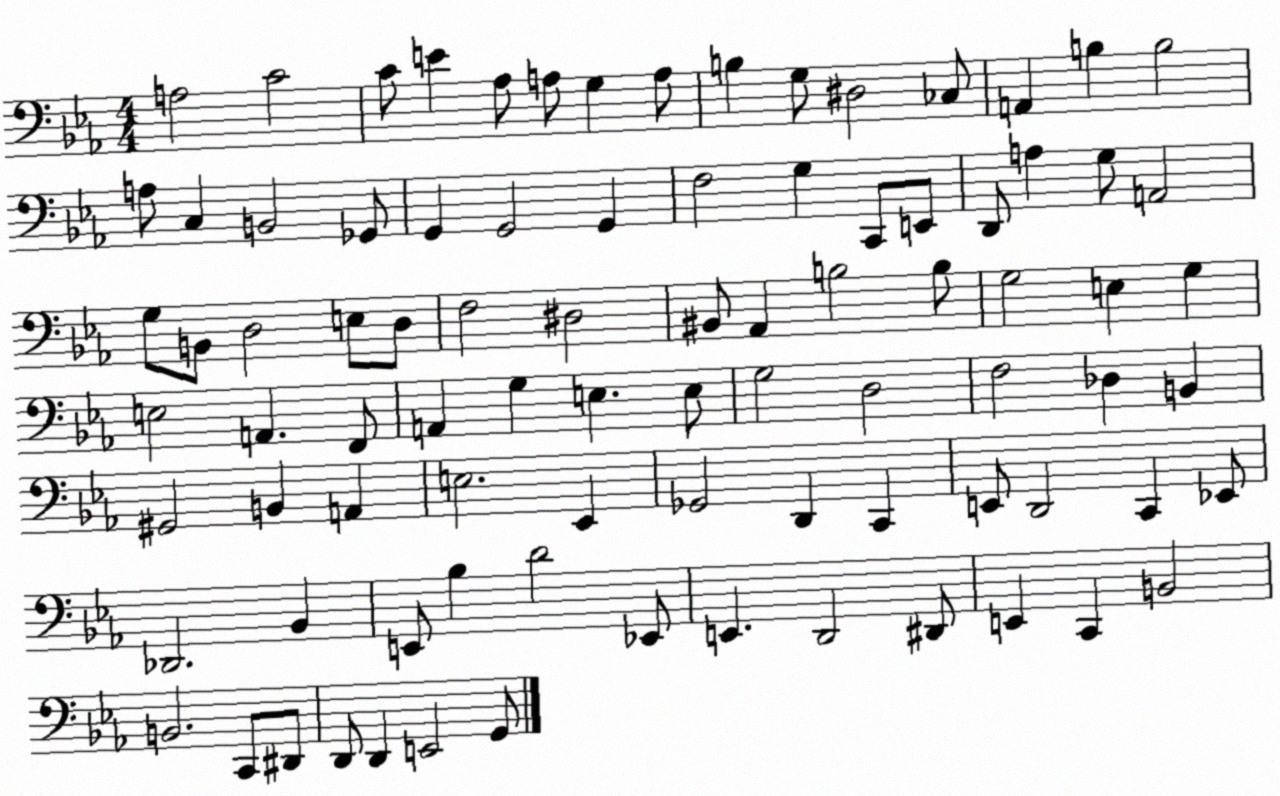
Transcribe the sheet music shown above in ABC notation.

X:1
T:
M:4/4
L:1/8
K:Eb clef=bass
=A,4 C4 | C =E2 A, =A, G,2 =A, | =B,2 G, ^D,4 _C, | =A,,2 =B,2 =B,4 |
=A, C,2 =B,,4 _G,, | G,,2 G,,4 G,,2 | F,4 G,2 C,, =E,, | D,, =A,2 G, =A,,4 |
G, =B,, D,4 =E, D, | F,4 ^D,4 | ^B,, A,,2 =B,4 =B, | G,4 =E,2 G,2 |
=E,4 =A,,3 F,, | =A,,2 G,2 =E,3 =E, | G,4 D,4 | F,4 _D,2 =B,,2 |
^G,,4 =B,,2 =A,,2 | =E,6 _E,,2 | _G,,4 D,,2 C,,2 | =E,, D,,4 C,,2 _E,, |
_D,,6 B,,2 | =E,, B,2 D4 _E,, | =E,,3 D,,4 ^D,, | =E,,2 C,,2 =B,,4 |
=B,,6 C,, ^D,, | D,, D,,2 =E,,4 G,, |]